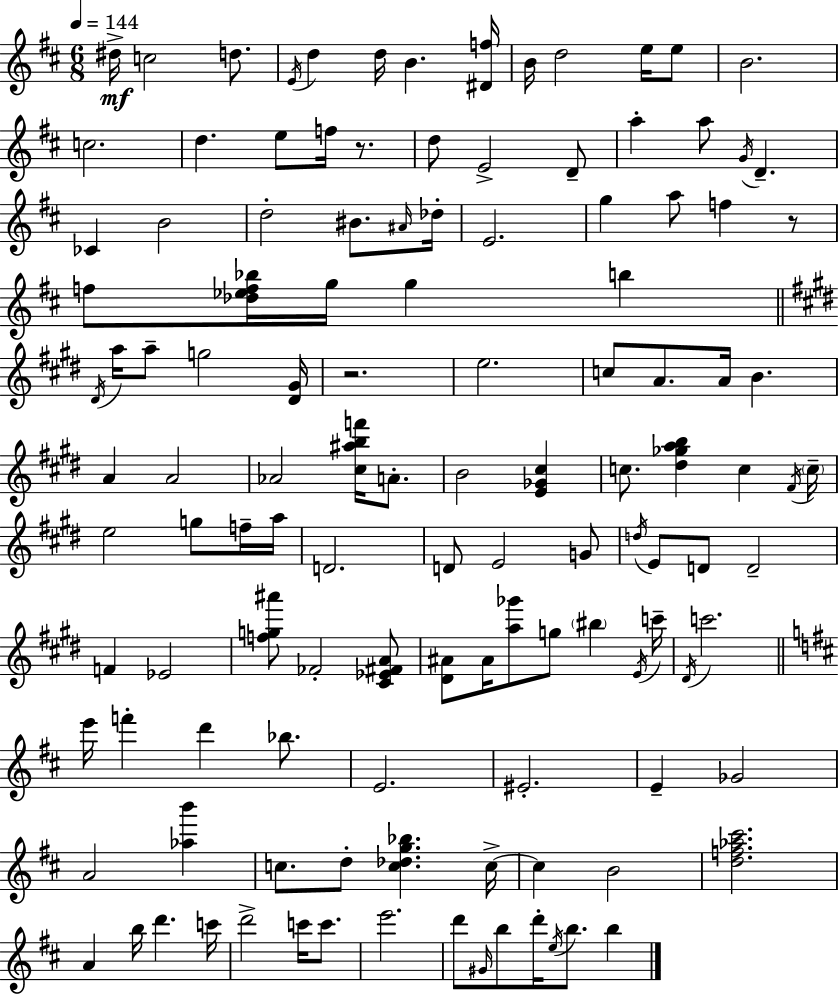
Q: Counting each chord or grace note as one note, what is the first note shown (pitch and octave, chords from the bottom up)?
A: D#5